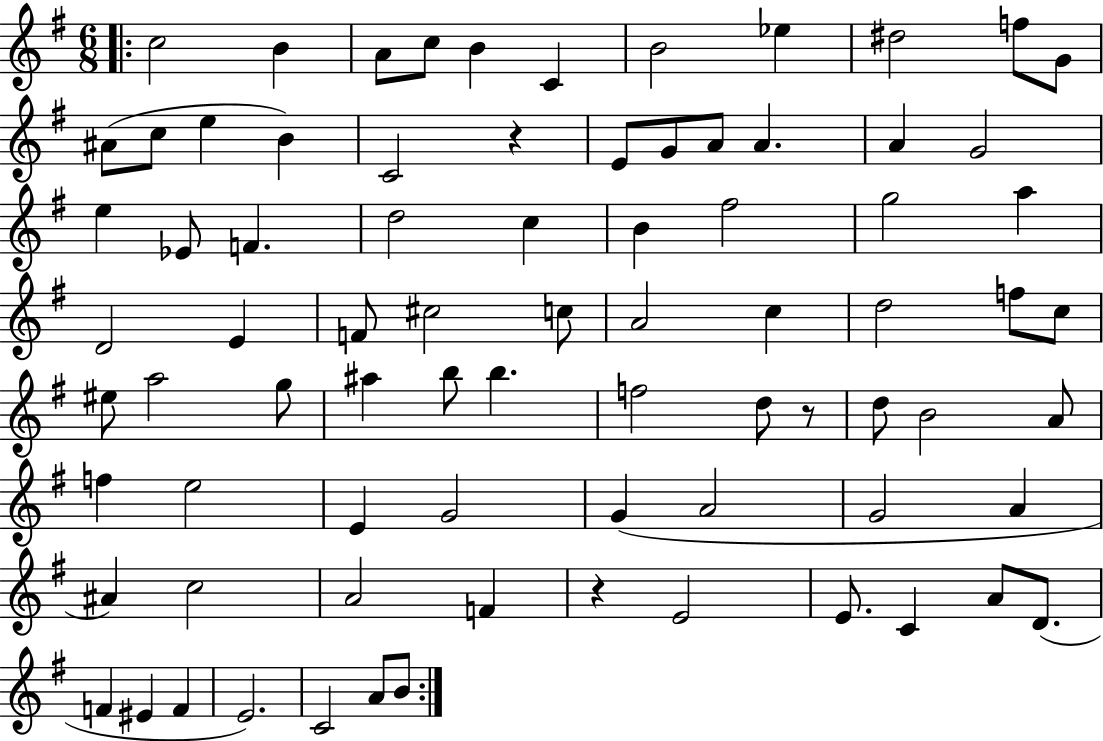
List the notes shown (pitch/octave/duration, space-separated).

C5/h B4/q A4/e C5/e B4/q C4/q B4/h Eb5/q D#5/h F5/e G4/e A#4/e C5/e E5/q B4/q C4/h R/q E4/e G4/e A4/e A4/q. A4/q G4/h E5/q Eb4/e F4/q. D5/h C5/q B4/q F#5/h G5/h A5/q D4/h E4/q F4/e C#5/h C5/e A4/h C5/q D5/h F5/e C5/e E#5/e A5/h G5/e A#5/q B5/e B5/q. F5/h D5/e R/e D5/e B4/h A4/e F5/q E5/h E4/q G4/h G4/q A4/h G4/h A4/q A#4/q C5/h A4/h F4/q R/q E4/h E4/e. C4/q A4/e D4/e. F4/q E#4/q F4/q E4/h. C4/h A4/e B4/e